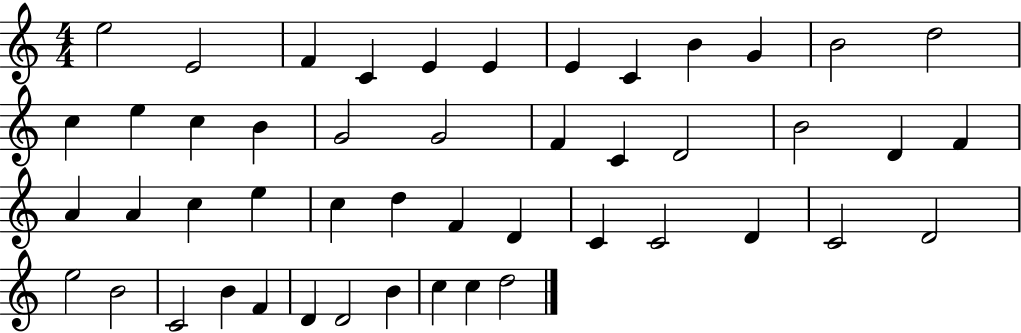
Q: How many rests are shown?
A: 0